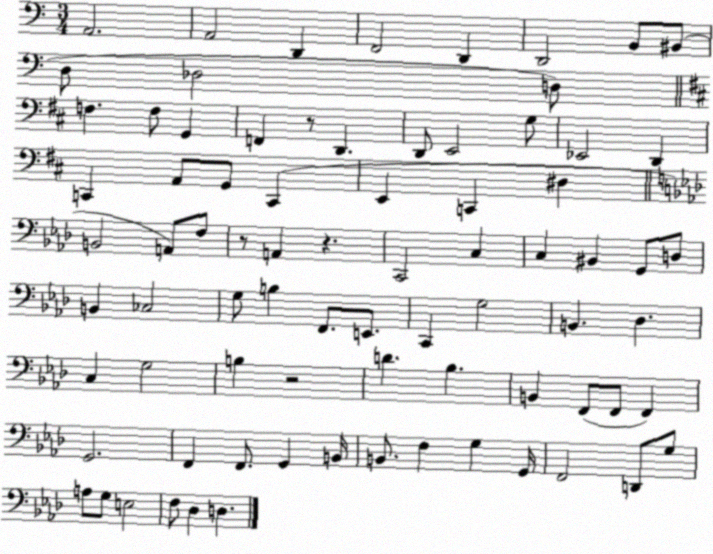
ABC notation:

X:1
T:
M:3/4
L:1/8
K:C clef=bass
A,,6 | A,,4 D,,2 | F,,4 D,,2 | D,,4 B,, (^B,, |
D, _D,4 =D,) ||
K:D clef=bass
=F,3 =F, G,,2 | =F,,2 z D,,3 | D,, E,,4 G, | _E,,4 D,,2 |
=C,,2 A,, G,, (=C,,2 | E,,2 =C,,2 ^D,2 ||
K:Fm clef=bass
=B,,4 =A,,) F, | z =A,,2 z3 | C,,4 C,2 | C,2 ^B,,2 G,, =D, |
=B,,2 _C,4 | G, =B,2 F,,3/2 =E,,3/2 | C,,2 G,4 | =B,,3 D,3 |
C,2 G,4 | =B,2 z4 | =D3 B,3 | =B,,2 (F,, F,, F,,2) |
G,,6 | F,,2 F,,3/2 G,,2 =B,,/2 | =B,,3/2 F,2 G,2 G,,/2 | F,,4 =D,, G, |
=A, G, =E,4 | F, D,2 =D,3 |]